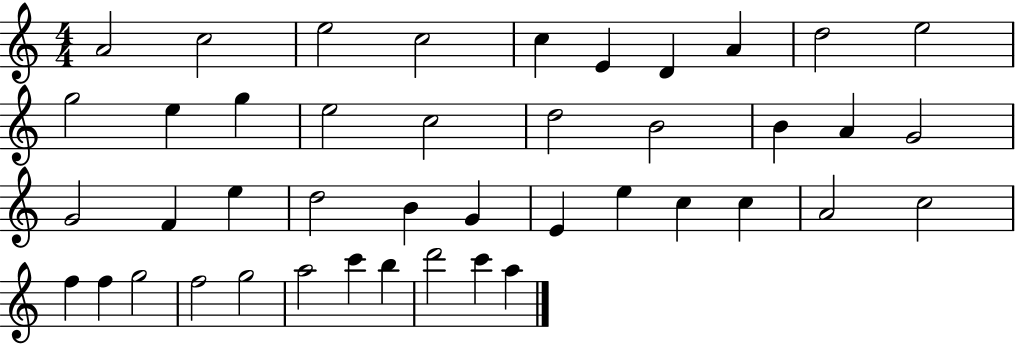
{
  \clef treble
  \numericTimeSignature
  \time 4/4
  \key c \major
  a'2 c''2 | e''2 c''2 | c''4 e'4 d'4 a'4 | d''2 e''2 | \break g''2 e''4 g''4 | e''2 c''2 | d''2 b'2 | b'4 a'4 g'2 | \break g'2 f'4 e''4 | d''2 b'4 g'4 | e'4 e''4 c''4 c''4 | a'2 c''2 | \break f''4 f''4 g''2 | f''2 g''2 | a''2 c'''4 b''4 | d'''2 c'''4 a''4 | \break \bar "|."
}